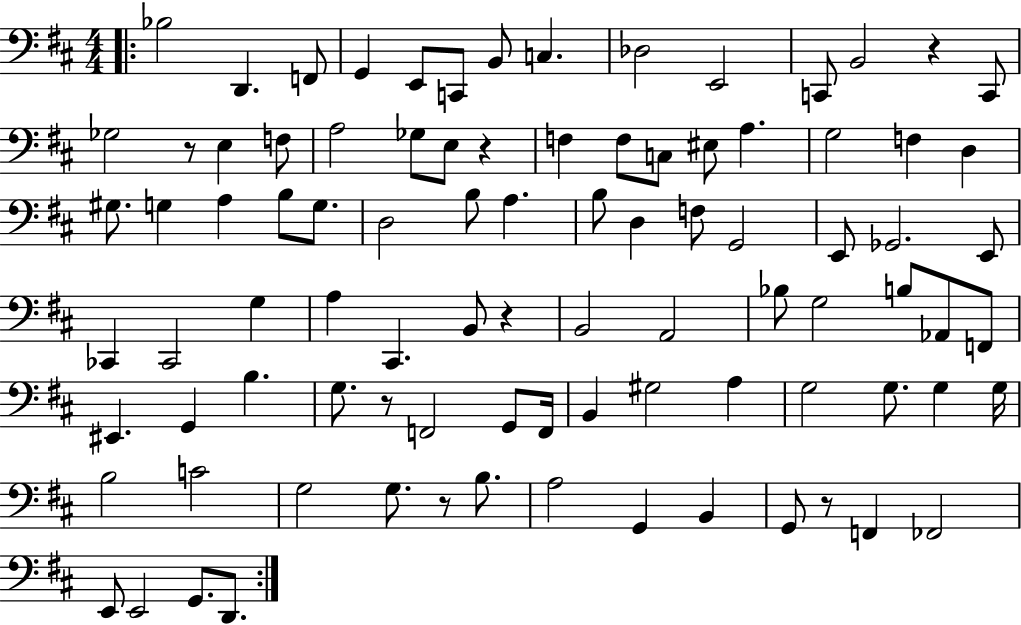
{
  \clef bass
  \numericTimeSignature
  \time 4/4
  \key d \major
  \repeat volta 2 { \bar ".|:" bes2 d,4. f,8 | g,4 e,8 c,8 b,8 c4. | des2 e,2 | c,8 b,2 r4 c,8 | \break ges2 r8 e4 f8 | a2 ges8 e8 r4 | f4 f8 c8 eis8 a4. | g2 f4 d4 | \break gis8. g4 a4 b8 g8. | d2 b8 a4. | b8 d4 f8 g,2 | e,8 ges,2. e,8 | \break ces,4 ces,2 g4 | a4 cis,4. b,8 r4 | b,2 a,2 | bes8 g2 b8 aes,8 f,8 | \break eis,4. g,4 b4. | g8. r8 f,2 g,8 f,16 | b,4 gis2 a4 | g2 g8. g4 g16 | \break b2 c'2 | g2 g8. r8 b8. | a2 g,4 b,4 | g,8 r8 f,4 fes,2 | \break e,8 e,2 g,8. d,8. | }
}